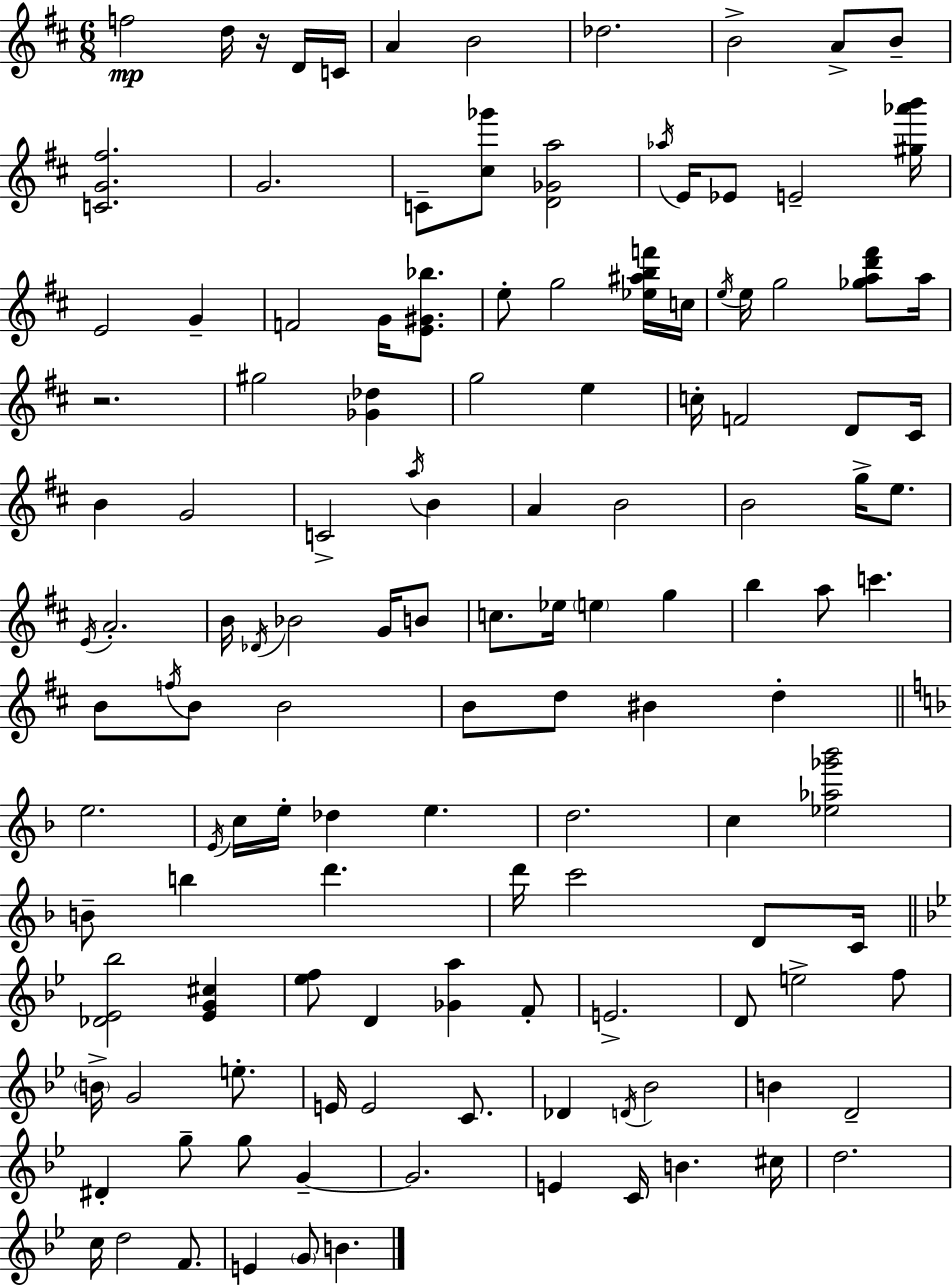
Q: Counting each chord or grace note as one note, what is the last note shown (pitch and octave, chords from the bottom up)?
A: B4